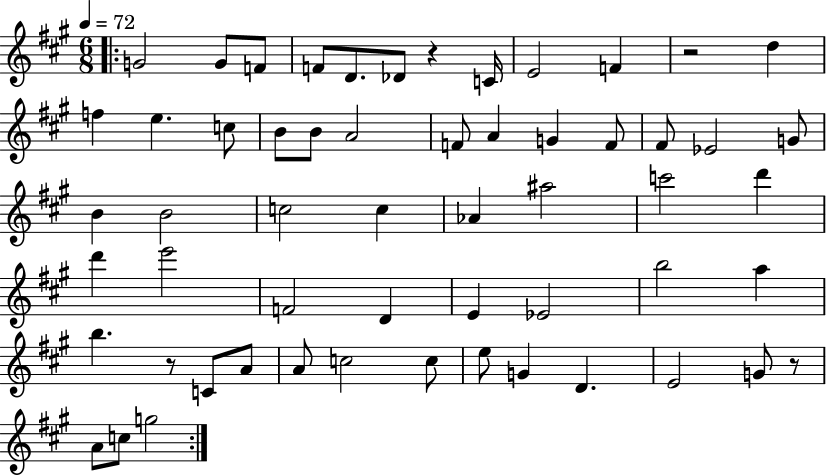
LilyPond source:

{
  \clef treble
  \numericTimeSignature
  \time 6/8
  \key a \major
  \tempo 4 = 72
  \repeat volta 2 { \bar ".|:" g'2 g'8 f'8 | f'8 d'8. des'8 r4 c'16 | e'2 f'4 | r2 d''4 | \break f''4 e''4. c''8 | b'8 b'8 a'2 | f'8 a'4 g'4 f'8 | fis'8 ees'2 g'8 | \break b'4 b'2 | c''2 c''4 | aes'4 ais''2 | c'''2 d'''4 | \break d'''4 e'''2 | f'2 d'4 | e'4 ees'2 | b''2 a''4 | \break b''4. r8 c'8 a'8 | a'8 c''2 c''8 | e''8 g'4 d'4. | e'2 g'8 r8 | \break a'8 c''8 g''2 | }
}